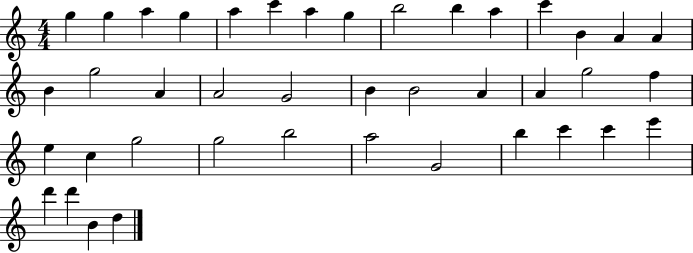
G5/q G5/q A5/q G5/q A5/q C6/q A5/q G5/q B5/h B5/q A5/q C6/q B4/q A4/q A4/q B4/q G5/h A4/q A4/h G4/h B4/q B4/h A4/q A4/q G5/h F5/q E5/q C5/q G5/h G5/h B5/h A5/h G4/h B5/q C6/q C6/q E6/q D6/q D6/q B4/q D5/q